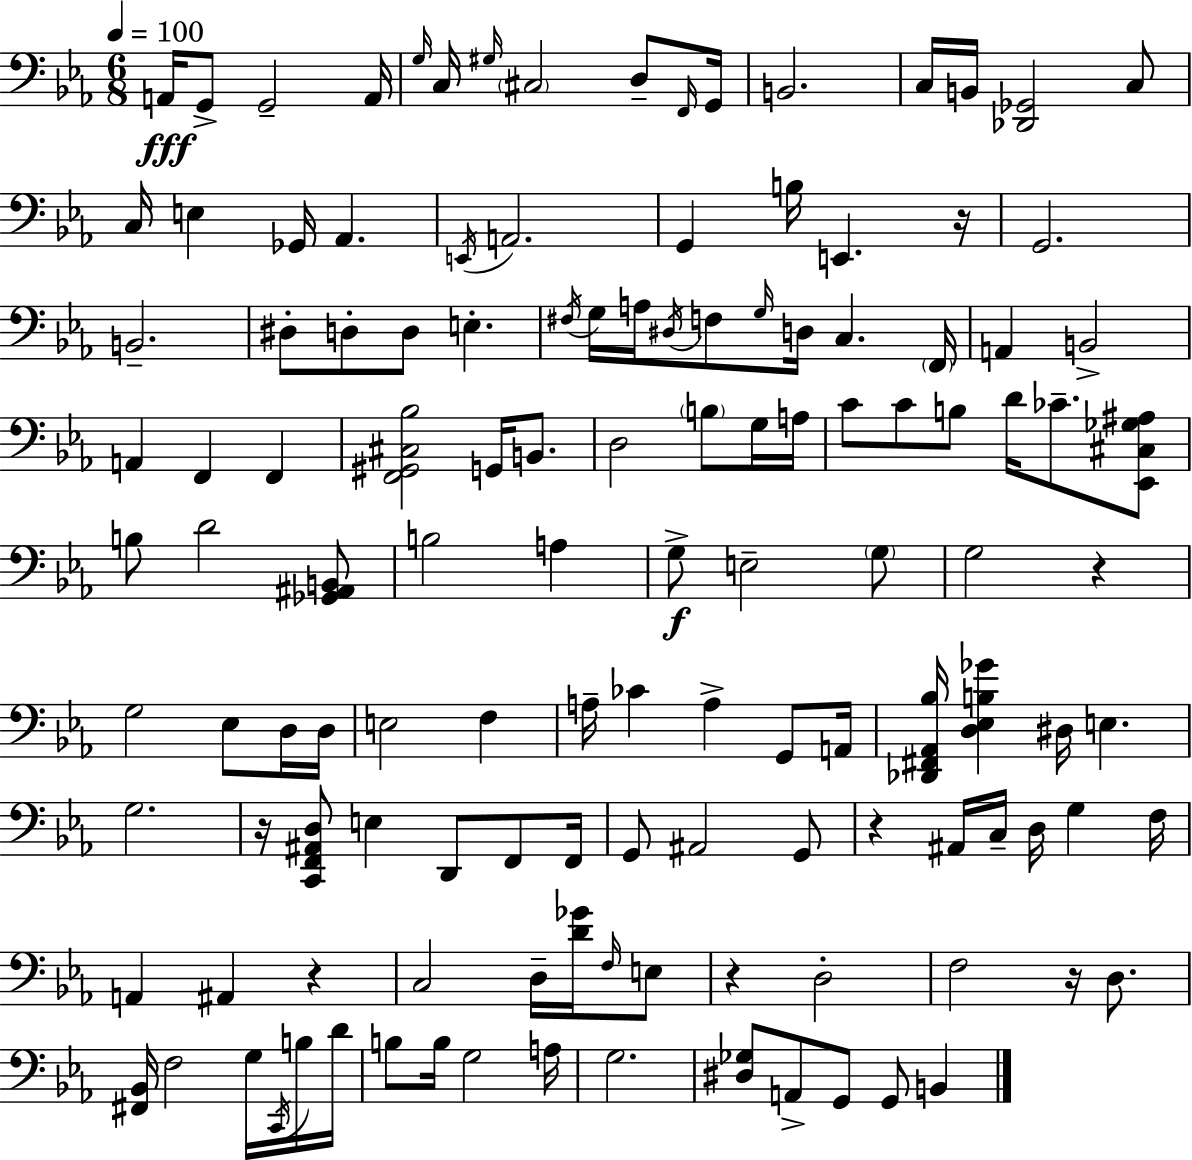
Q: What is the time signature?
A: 6/8